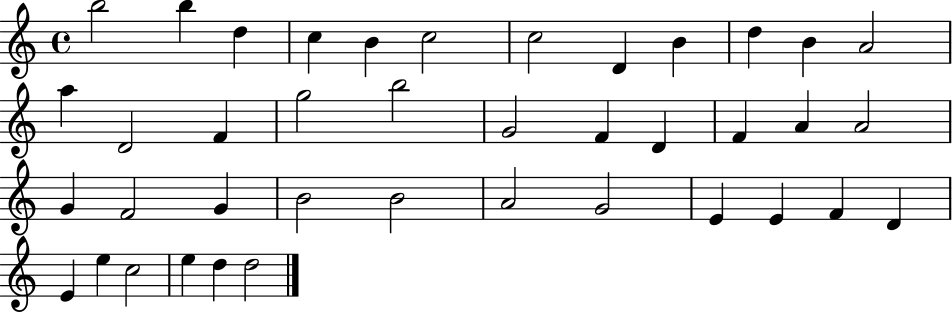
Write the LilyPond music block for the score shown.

{
  \clef treble
  \time 4/4
  \defaultTimeSignature
  \key c \major
  b''2 b''4 d''4 | c''4 b'4 c''2 | c''2 d'4 b'4 | d''4 b'4 a'2 | \break a''4 d'2 f'4 | g''2 b''2 | g'2 f'4 d'4 | f'4 a'4 a'2 | \break g'4 f'2 g'4 | b'2 b'2 | a'2 g'2 | e'4 e'4 f'4 d'4 | \break e'4 e''4 c''2 | e''4 d''4 d''2 | \bar "|."
}